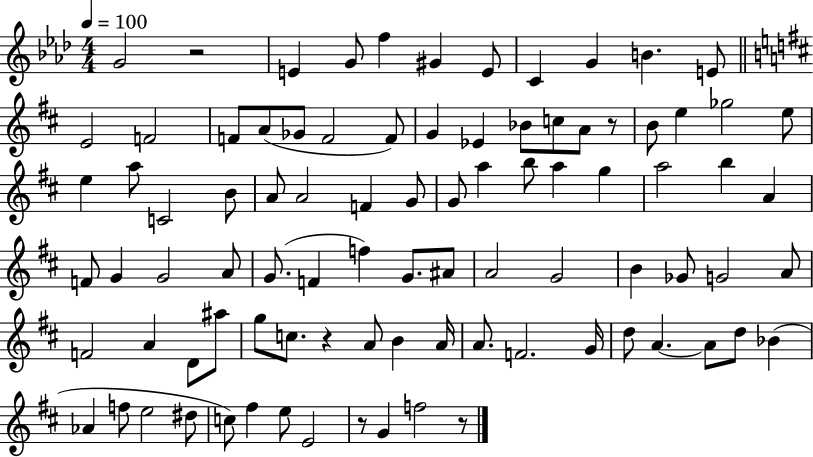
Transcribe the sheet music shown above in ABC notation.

X:1
T:
M:4/4
L:1/8
Q:1/4=100
K:Ab
G4 z4 | =E2 G f2 ^G2 =E | C2 G2 =B3 =E ||
K:D
E4 =F4 | =F (A _G =F4 =F) | G2 _E2 _B =c A z | B e2 _g4 e |
e2 a =C4 B | A A4 =F2 G | G a2 b a2 g2 | a4 b2 A2 |
=F G2 G4 A | (G3/2 =F2 =f2) G3/2 ^A | A4 G4 | B2 _G =G4 A |
=F4 A2 D ^a | g =c3/2 z2 A B2 A/2 | A3/2 =F6 G/2 | d A3- A d (_B2 |
_A2 =f e4 ^d | =c) f2 e E4 | z G2 =f4 z |]